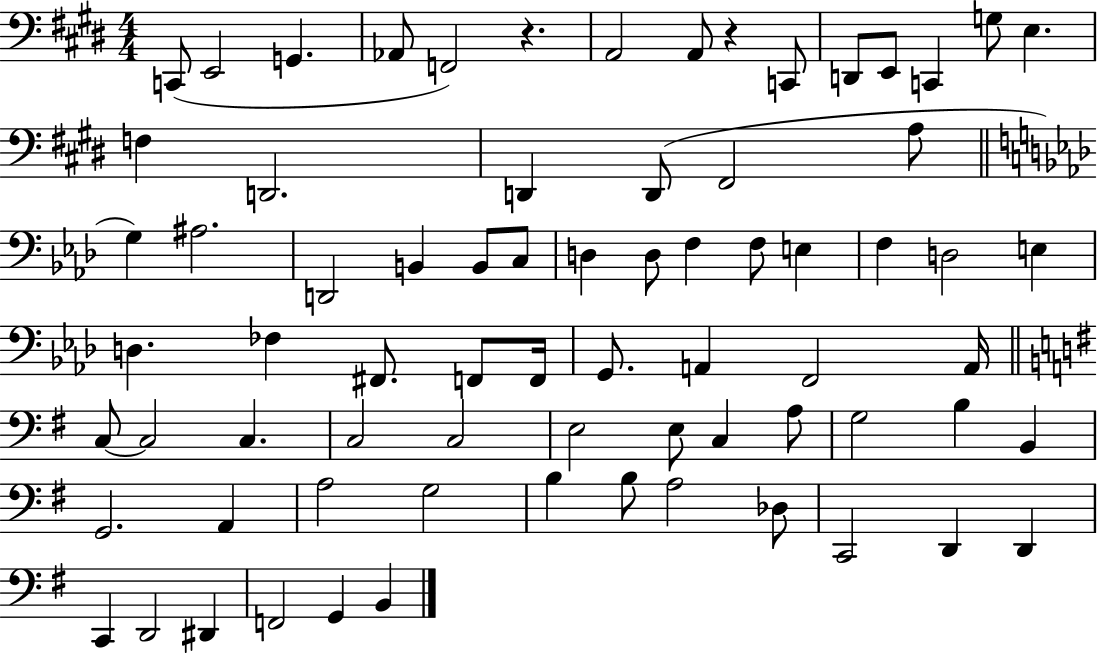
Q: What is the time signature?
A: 4/4